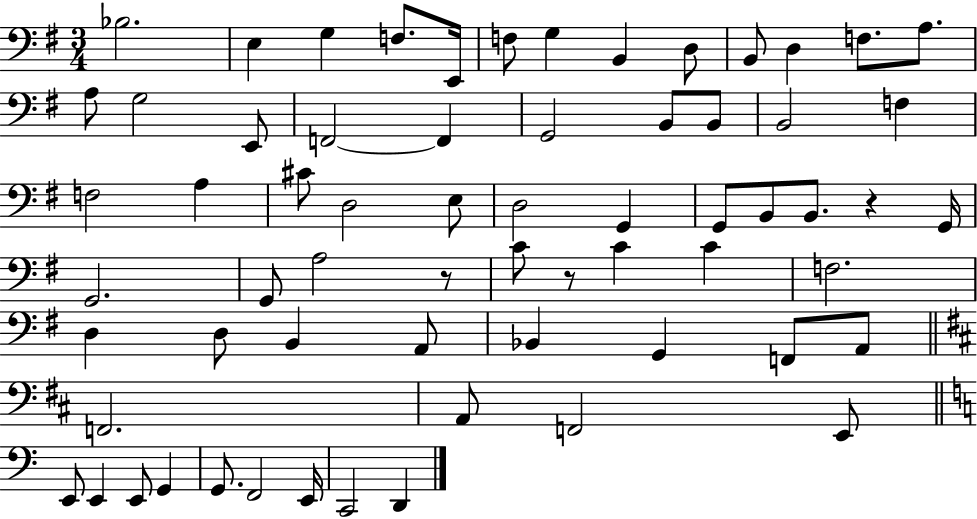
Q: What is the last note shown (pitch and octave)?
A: D2